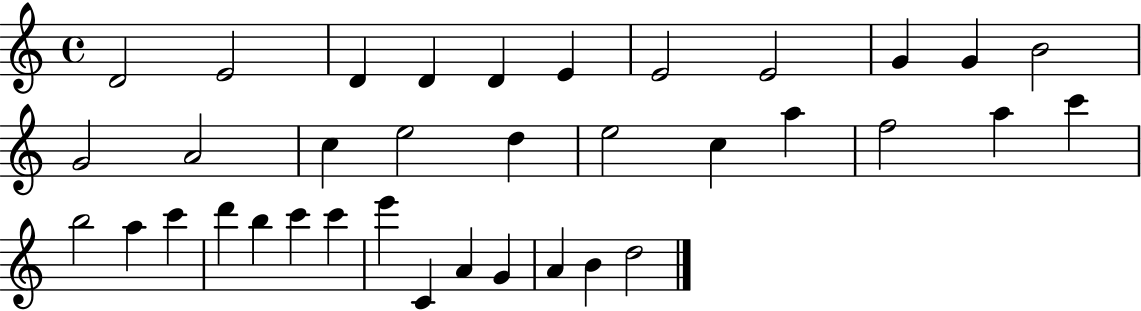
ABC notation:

X:1
T:
M:C
L:1/8
K:C
D4 E4 | D2 D2 D2 E2 | E4 E4 | G2 G2 B4 |
G4 A4 | c2 e4 d2 | e4 c2 a2 | f4 a2 c'2 |
b4 a2 c'2 | d'2 b2 c'2 c'2 | e'2 C2 A2 G2 | A2 B2 d4 |]